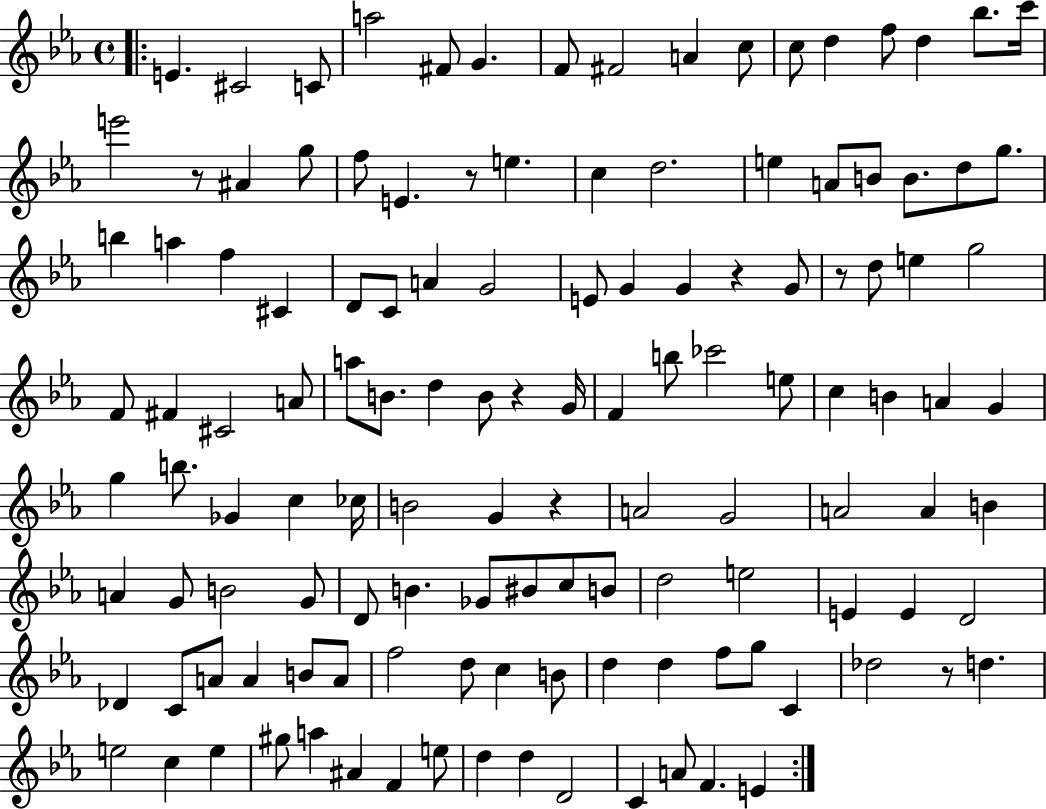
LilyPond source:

{
  \clef treble
  \time 4/4
  \defaultTimeSignature
  \key ees \major
  \repeat volta 2 { \bar ".|:" e'4. cis'2 c'8 | a''2 fis'8 g'4. | f'8 fis'2 a'4 c''8 | c''8 d''4 f''8 d''4 bes''8. c'''16 | \break e'''2 r8 ais'4 g''8 | f''8 e'4. r8 e''4. | c''4 d''2. | e''4 a'8 b'8 b'8. d''8 g''8. | \break b''4 a''4 f''4 cis'4 | d'8 c'8 a'4 g'2 | e'8 g'4 g'4 r4 g'8 | r8 d''8 e''4 g''2 | \break f'8 fis'4 cis'2 a'8 | a''8 b'8. d''4 b'8 r4 g'16 | f'4 b''8 ces'''2 e''8 | c''4 b'4 a'4 g'4 | \break g''4 b''8. ges'4 c''4 ces''16 | b'2 g'4 r4 | a'2 g'2 | a'2 a'4 b'4 | \break a'4 g'8 b'2 g'8 | d'8 b'4. ges'8 bis'8 c''8 b'8 | d''2 e''2 | e'4 e'4 d'2 | \break des'4 c'8 a'8 a'4 b'8 a'8 | f''2 d''8 c''4 b'8 | d''4 d''4 f''8 g''8 c'4 | des''2 r8 d''4. | \break e''2 c''4 e''4 | gis''8 a''4 ais'4 f'4 e''8 | d''4 d''4 d'2 | c'4 a'8 f'4. e'4 | \break }
}